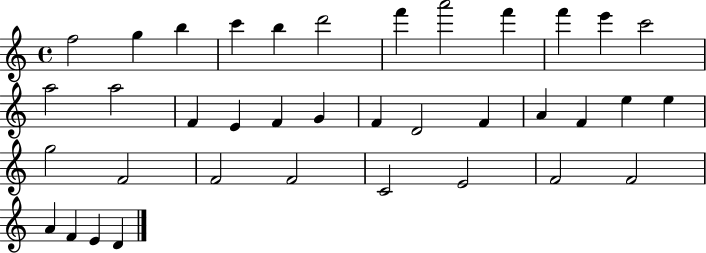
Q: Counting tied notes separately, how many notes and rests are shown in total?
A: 37